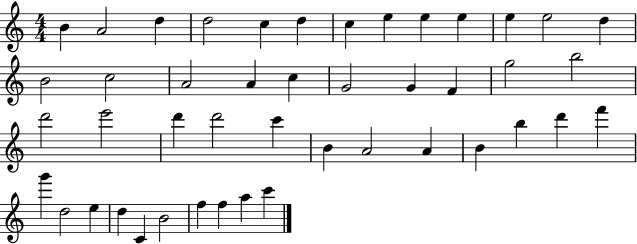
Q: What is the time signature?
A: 4/4